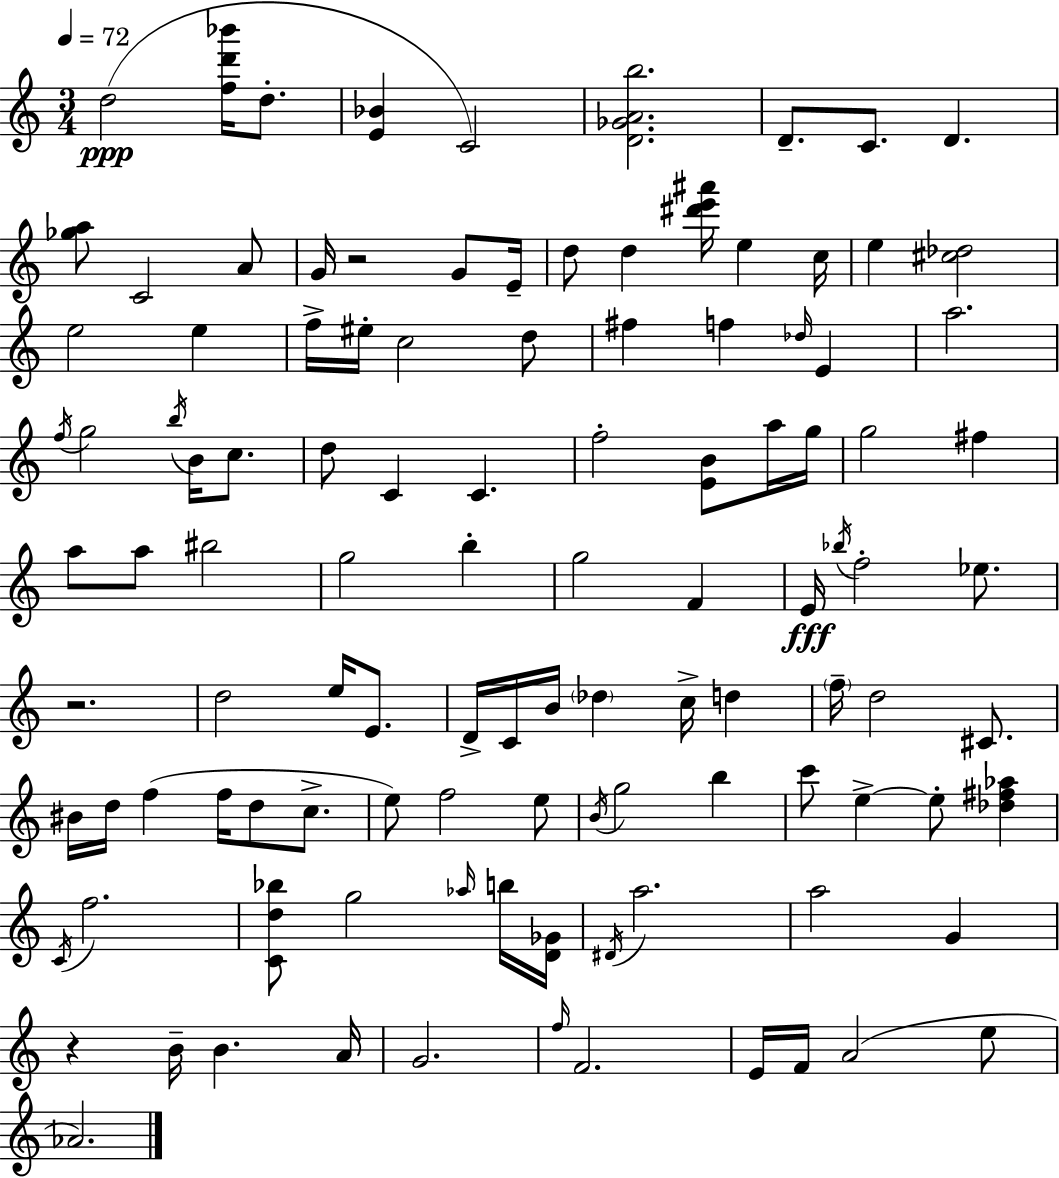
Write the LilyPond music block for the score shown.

{
  \clef treble
  \numericTimeSignature
  \time 3/4
  \key a \minor
  \tempo 4 = 72
  d''2(\ppp <f'' d''' bes'''>16 d''8.-. | <e' bes'>4 c'2) | <d' ges' a' b''>2. | d'8.-- c'8. d'4. | \break <ges'' a''>8 c'2 a'8 | g'16 r2 g'8 e'16-- | d''8 d''4 <dis''' e''' ais'''>16 e''4 c''16 | e''4 <cis'' des''>2 | \break e''2 e''4 | f''16-> eis''16-. c''2 d''8 | fis''4 f''4 \grace { des''16 } e'4 | a''2. | \break \acciaccatura { f''16 } g''2 \acciaccatura { b''16 } b'16 c''8. | d''8 c'4 c'4. | f''2-. <e' b'>8 a''16 g''16 | g''2 fis''4 | \break a''8 a''8 bis''2 | g''2 b''4-. | g''2 f'4 | e'16\fff \acciaccatura { bes''16 } f''2-. ees''8. | \break r2. | d''2 e''16 e'8. | d'16-> c'16 b'16 \parenthesize des''4 c''16-> d''4 | \parenthesize f''16-- d''2 cis'8. | \break bis'16 d''16 f''4( f''16 d''8 c''8.-> | e''8) f''2 e''8 | \acciaccatura { b'16 } g''2 b''4 | c'''8 e''4->~ e''8-. <des'' fis'' aes''>4 | \break \acciaccatura { c'16 } f''2. | <c' d'' bes''>8 g''2 \grace { aes''16 } b''16 <d' ges'>16 | \acciaccatura { dis'16 } a''2. | a''2 g'4 | \break r4 b'16-- b'4. a'16 | g'2. | \grace { f''16 } f'2. | e'16 f'16 a'2( e''8 | \break aes'2.) | \bar "|."
}